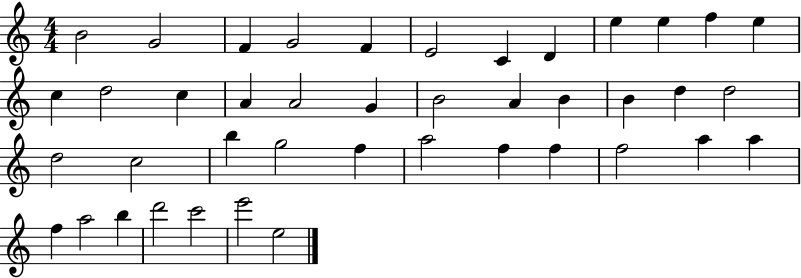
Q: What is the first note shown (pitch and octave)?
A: B4